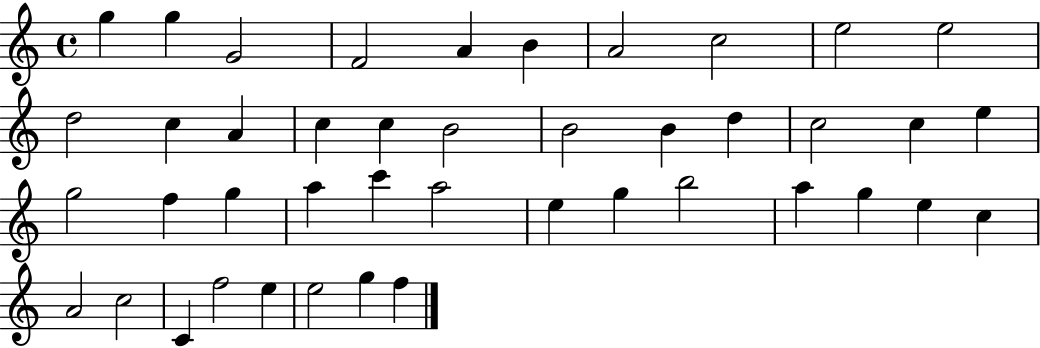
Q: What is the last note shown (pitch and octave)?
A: F5